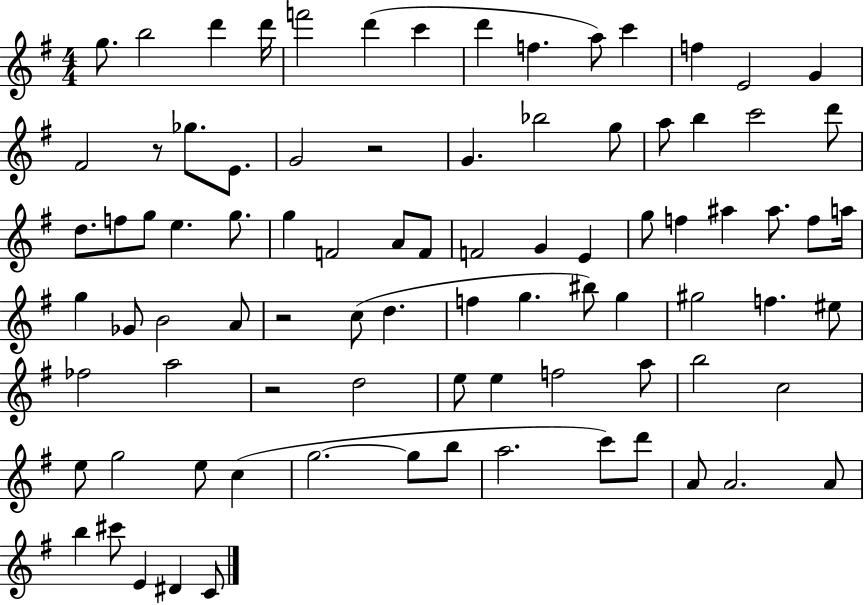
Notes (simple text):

G5/e. B5/h D6/q D6/s F6/h D6/q C6/q D6/q F5/q. A5/e C6/q F5/q E4/h G4/q F#4/h R/e Gb5/e. E4/e. G4/h R/h G4/q. Bb5/h G5/e A5/e B5/q C6/h D6/e D5/e. F5/e G5/e E5/q. G5/e. G5/q F4/h A4/e F4/e F4/h G4/q E4/q G5/e F5/q A#5/q A#5/e. F5/e A5/s G5/q Gb4/e B4/h A4/e R/h C5/e D5/q. F5/q G5/q. B#5/e G5/q G#5/h F5/q. E#5/e Fb5/h A5/h R/h D5/h E5/e E5/q F5/h A5/e B5/h C5/h E5/e G5/h E5/e C5/q G5/h. G5/e B5/e A5/h. C6/e D6/e A4/e A4/h. A4/e B5/q C#6/e E4/q D#4/q C4/e